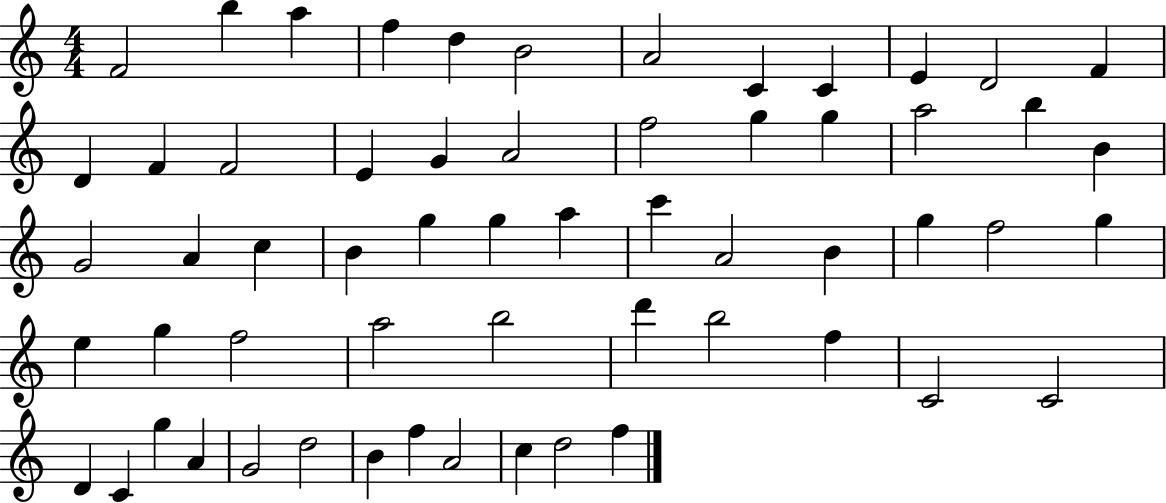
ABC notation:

X:1
T:
M:4/4
L:1/8
K:C
F4 b2 a2 | f2 d2 B4 | A4 C2 C2 | E2 D4 F2 |
D2 F2 F4 | E2 G2 A4 | f4 g2 g2 | a4 b2 B2 |
G4 A2 c2 | B2 g2 g2 a2 | c'2 A4 B2 | g2 f4 g2 |
e2 g2 f4 | a4 b4 | d'2 b4 f2 | C4 C4 |
D2 C2 g2 A2 | G4 d4 | B2 f2 A4 | c2 d4 f2 |]